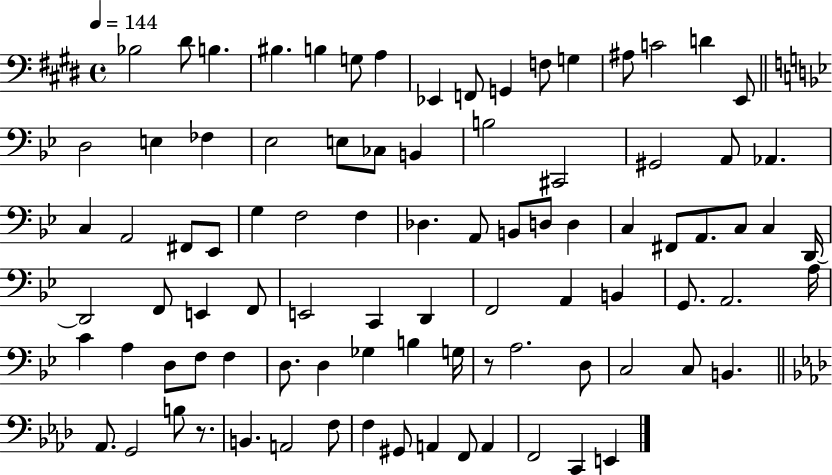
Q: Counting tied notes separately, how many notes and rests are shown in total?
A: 90